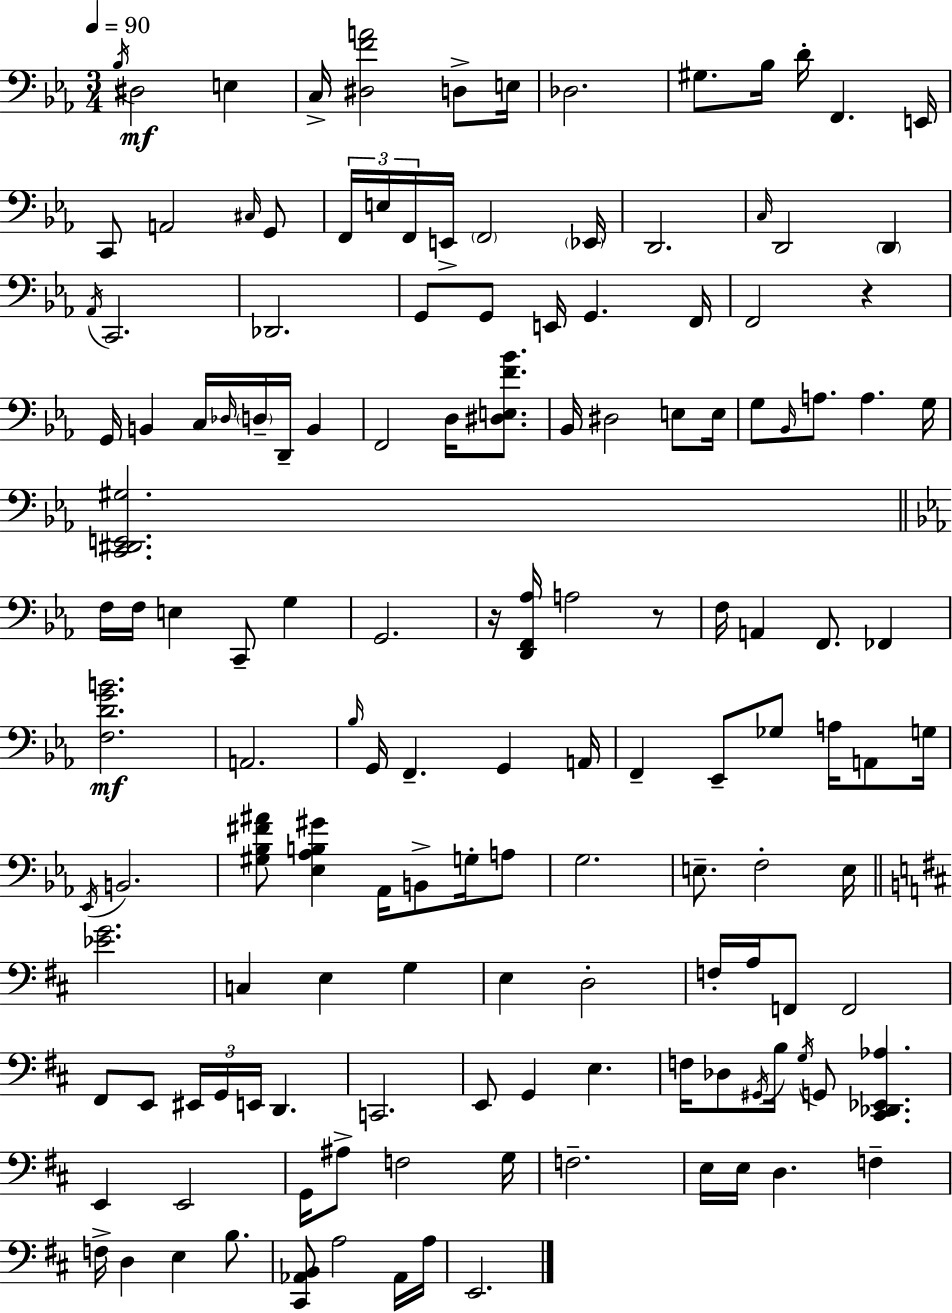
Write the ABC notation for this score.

X:1
T:
M:3/4
L:1/8
Q:1/4=90
K:Eb clef=bass
{/B,/2} !mf!^D,4 =E,2 | !accent!C,/2 [^D,F=A]4 !accent!=D, =E,/2 | _D,6 | ^G,3/2 B,/2 .D/2 F,,3 =E,,/2 |
C,, =A,,4 {^C,/2} G,, | (3F,,/2 =E,/2 F,,/2 !accent!=E,,/2 F,,4 _E,,/2 | D,,6 | {C,/2} D,,4 D,,2 |
{/A,,/2} C,,6 | _D,,6 | G,, G,, =E,,/2 G,,3 F,,/2 | F,,4 z2 |
G,,/2 =B,,2 C,/2 {_D,/2} !tenuto!=D,/2 !tenuto!=D,,/2 =B,,2 | F,,4 D,/2 [^D,=E,FB]3/2 | B,,/2 ^D,4 =E, =E,/2 | G, {B,,/2} =A,3/2 =A,3 G,/2 |
[C,,^D,,=E,,^G,]6 ||
K:Cm clef=bass
F,/2 F,/2 =E,2 !tenuto!C,, G,2 | G,,6 | z/2 [D,,F,,A,]/2 =A,4 z | F,/2 =A,,2 F,,3/2 _F,,2 |
!mf![F,DG=B]6 | =A,,6 | {B,/2} G,,/2 !tenuto!F,,3 G,,2 =A,,/2 | !tenuto!F,,2 !tenuto!E,, _G, =A,/2 =A,, =G,/2 |
{/E,,/2} =B,,6 | [^G,B,^F^A] [E,_A,=B,^G]2 _A,,/2 !accent!=B,, .=G,/2 =A, | G,6 | !tenuto!=E,3/2 .F,4 =E,/2 ||
K:Bm clef=bass
[_EG]6 | =C,2 E,2 G,2 | E,2 .D,4 | .=F,/2 A,/2 =F,, =F,,4 |
F,, E,, (3^E,,/2 G,,/2 =E,,/2 D,,3 | =C,,6 | E,, G,,2 E,3 | =F,/2 _D, {/^G,,/2} B,/2 {/=G,/2} =G,, [C,,_D,,_E,,_A,]3 |
E,,2 E,,4 | G,,/2 !accent!^A, =F,4 G,/2 | !tenuto!=F,6 | E,/2 E,/2 D,3 !tenuto!=F,2 |
!accent!=F,/2 D,2 E,2 B,3/2 | [C,,_A,,B,,] =A,4 _A,,/2 =A,/2 | E,,6 |]